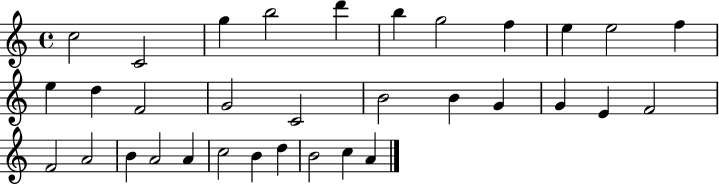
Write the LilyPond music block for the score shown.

{
  \clef treble
  \time 4/4
  \defaultTimeSignature
  \key c \major
  c''2 c'2 | g''4 b''2 d'''4 | b''4 g''2 f''4 | e''4 e''2 f''4 | \break e''4 d''4 f'2 | g'2 c'2 | b'2 b'4 g'4 | g'4 e'4 f'2 | \break f'2 a'2 | b'4 a'2 a'4 | c''2 b'4 d''4 | b'2 c''4 a'4 | \break \bar "|."
}